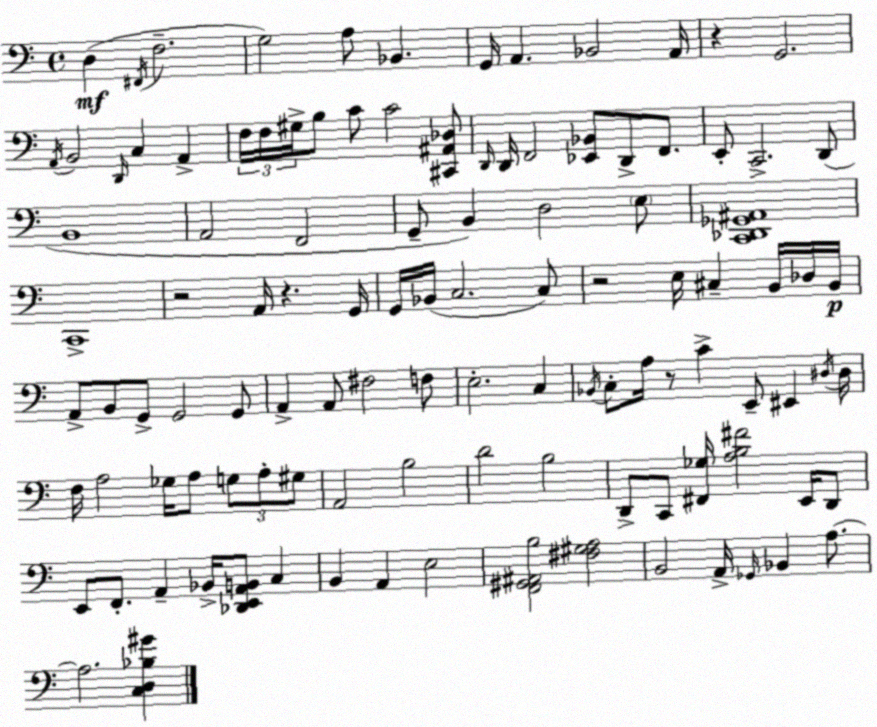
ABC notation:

X:1
T:
M:C
L:1/8
K:Am clef=bass
(!mf!D,2 {/^F,,/2} !tenuto!=F,6 | G,4) A, _B,,3 | G,,/2 A,,3 _B,,4 A,,/2 | z2 G,,6 |
{/A,,/2} B,,4 {D,,/2} C,2 !accent!A,,2 | (3F,/2 F,/2 !accent!^G,/2 B, C C4 [^C,,^A,,_D,] | {D,,/2} D,,/2 F,,4 [_E,,_B,,] !accent!D,, F,,3/2 | .E,, !accent!C,,6 (D,, |
B,,8 | A,,4 F,,4 | !tenuto!G,, B,,2) D,4 E, | [C,,_D,,_G,,^A,,]8 |
!accent!C,,8 | z4 A,,/2 z3 G,,/2 | G,,/2 (_B,,/2 C,6 C,) | z4 E,/2 !tenuto!^C,2 B,,/2 _D,/2 !p!B,,/2 |
!accent!A,, B,, !accent!G,, G,,4 G,, | !accent!A,,2 A,, ^F,4 =F, | .E,6 C,2 | {/_B,,/2} .C, A,/2 z !accent!C2 !tenuto!E,, ^E,,2 {/^D,/2} ^D,/2 |
F,/2 A,4 _G,/2 A, (3=G, .A, ^G, | A,,4 B,4 | D4 B,4 | !accent!D,, C,, [^F,,_G,]/2 [A,B,^F]4 E,,/2 D,, |
E,, .F,,3/2 !tenuto!A,,2 !accent!_B,,/2 [_D,,E,,A,,=B,,] C,2 | B,,2 A,,2 E,4 | [F,,^G,,^A,,B,]4 [^F,^G,=A,]4 | B,,4 !accent!A,,/2 {_G,,/2} _B,,2 A,3/2- |
A,6 [C,D,_B,^G]2 |]